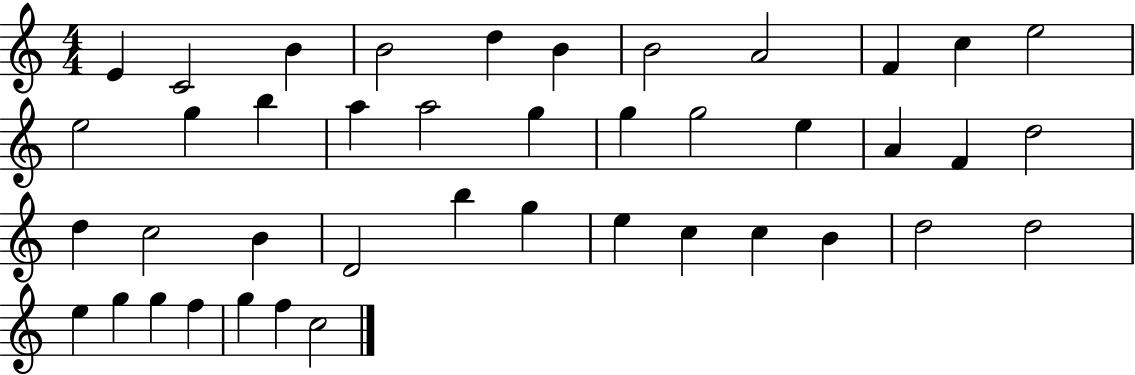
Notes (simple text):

E4/q C4/h B4/q B4/h D5/q B4/q B4/h A4/h F4/q C5/q E5/h E5/h G5/q B5/q A5/q A5/h G5/q G5/q G5/h E5/q A4/q F4/q D5/h D5/q C5/h B4/q D4/h B5/q G5/q E5/q C5/q C5/q B4/q D5/h D5/h E5/q G5/q G5/q F5/q G5/q F5/q C5/h